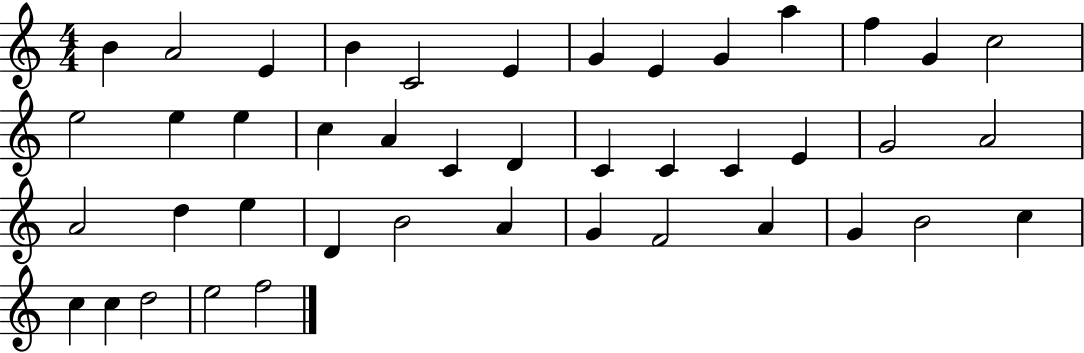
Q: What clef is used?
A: treble